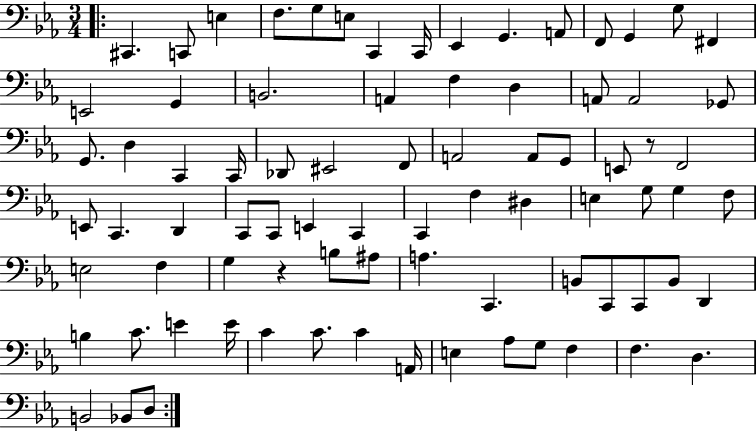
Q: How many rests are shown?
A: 2